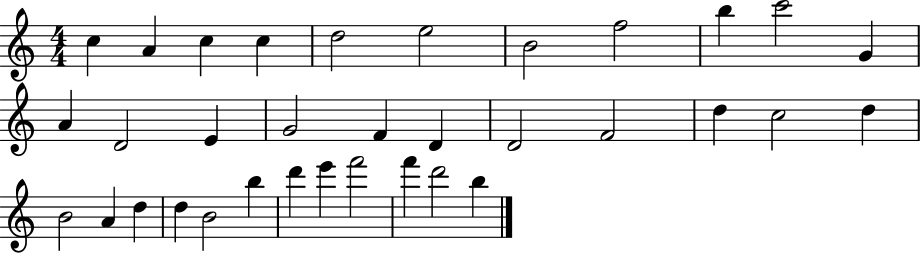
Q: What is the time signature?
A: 4/4